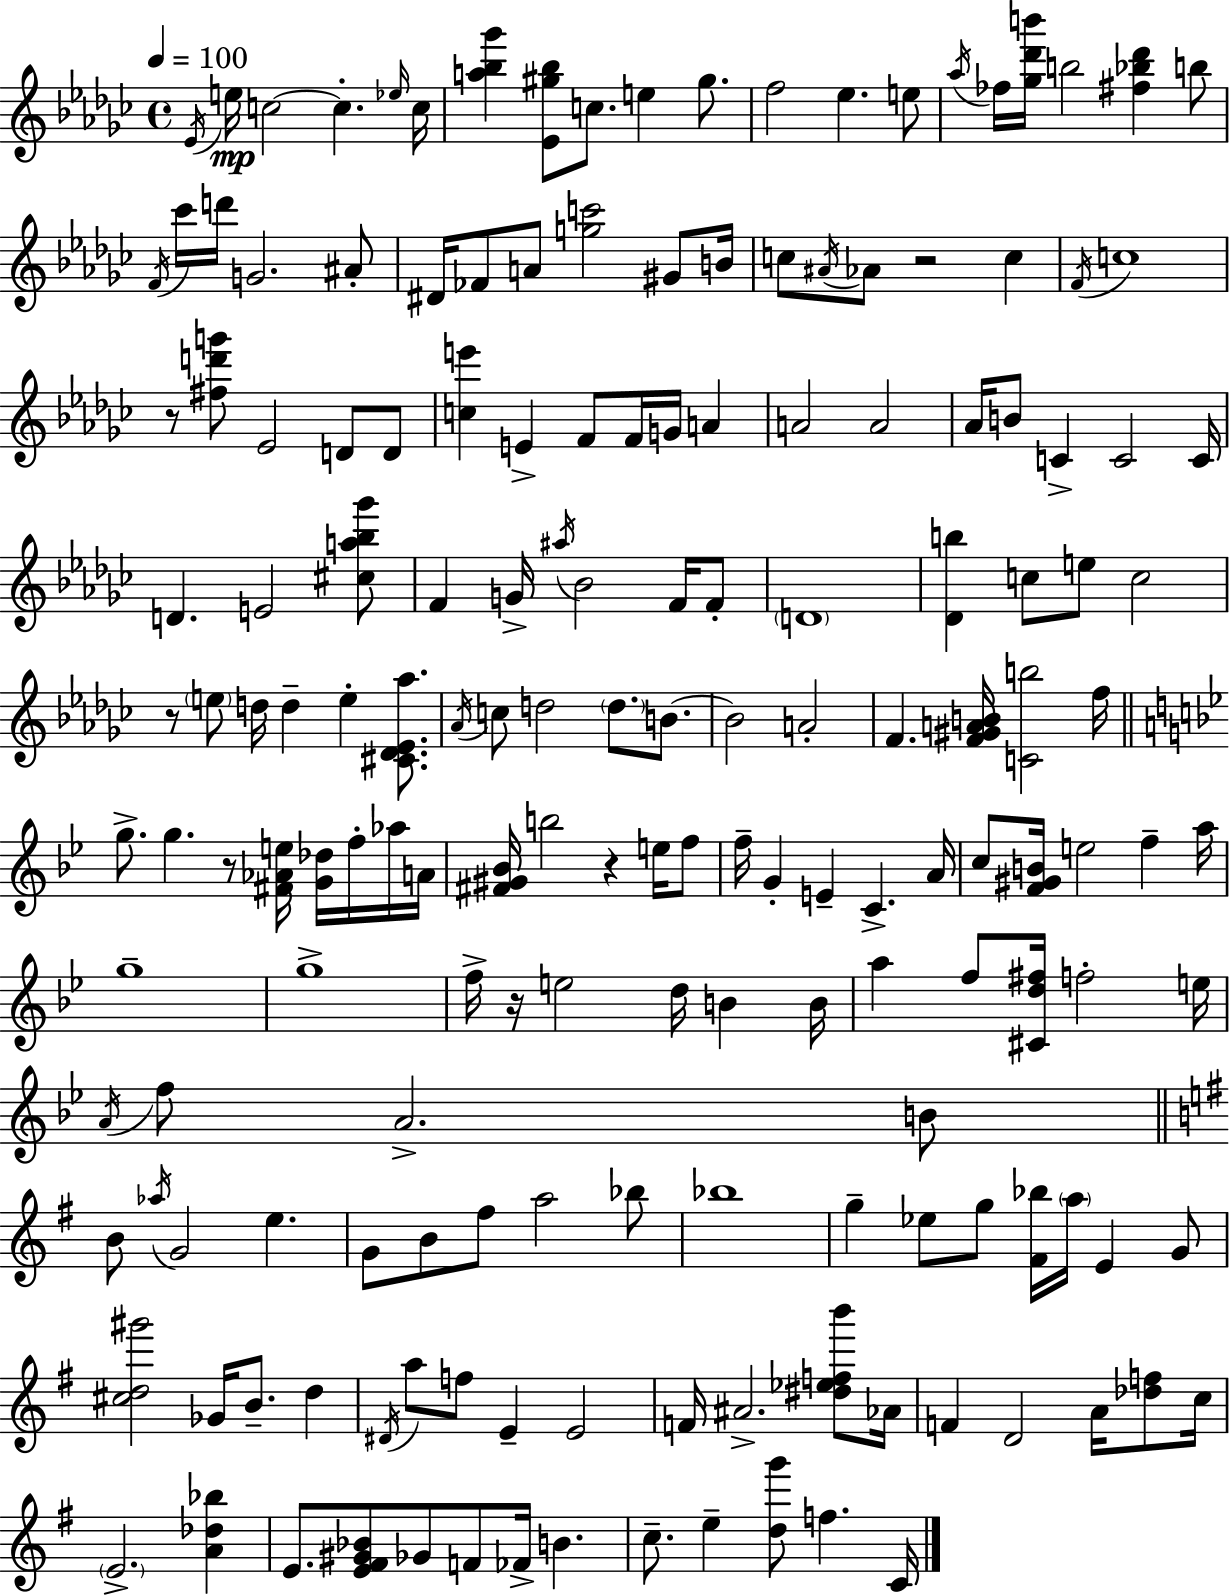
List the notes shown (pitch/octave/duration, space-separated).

{Eb4/s} E5/s C5/h C5/q. {Eb5/s} C5/s [A5,Bb5,Gb6]/q [Eb4,G#5,Bb5]/e C5/e. E5/q G#5/e. F5/h Eb5/q. E5/e {Ab5/s} Fb5/s [Gb5,Db6,B6]/s B5/h [F#5,Bb5,Db6]/q B5/e {F4/s} Cb6/s D6/s G4/h. A#4/e D#4/s Fb4/e A4/e [G5,C6]/h G#4/e B4/s C5/e {A#4/s} Ab4/e R/h C5/q {F4/s} C5/w R/e [F#5,D6,G6]/e Eb4/h D4/e D4/e [C5,E6]/q E4/q F4/e F4/s G4/s A4/q A4/h A4/h Ab4/s B4/e C4/q C4/h C4/s D4/q. E4/h [C#5,A5,Bb5,Gb6]/e F4/q G4/s {A#5/s} Bb4/h F4/s F4/e D4/w [Db4,B5]/q C5/e E5/e C5/h R/e E5/e D5/s D5/q E5/q [C#4,Db4,Eb4,Ab5]/e. {Ab4/s} C5/e D5/h D5/e. B4/e. B4/h A4/h F4/q. [F4,G#4,A4,B4]/s [C4,B5]/h F5/s G5/e. G5/q. R/e [F#4,Ab4,E5]/s [G4,Db5]/s F5/s Ab5/s A4/s [F#4,G#4,Bb4]/s B5/h R/q E5/s F5/e F5/s G4/q E4/q C4/q. A4/s C5/e [F4,G#4,B4]/s E5/h F5/q A5/s G5/w G5/w F5/s R/s E5/h D5/s B4/q B4/s A5/q F5/e [C#4,D5,F#5]/s F5/h E5/s {A4/s} F5/e A4/h. B4/e B4/e {Ab5/s} G4/h E5/q. G4/e B4/e F#5/e A5/h Bb5/e Bb5/w G5/q Eb5/e G5/e [F#4,Bb5]/s A5/s E4/q G4/e [C#5,D5,G#6]/h Gb4/s B4/e. D5/q {D#4/s} A5/e F5/e E4/q E4/h F4/s A#4/h. [D#5,Eb5,F5,B6]/e Ab4/s F4/q D4/h A4/s [Db5,F5]/e C5/s E4/h. [A4,Db5,Bb5]/q E4/e. [E4,F#4,G#4,Bb4]/e Gb4/e F4/e Fb4/s B4/q. C5/e. E5/q [D5,G6]/e F5/q. C4/s